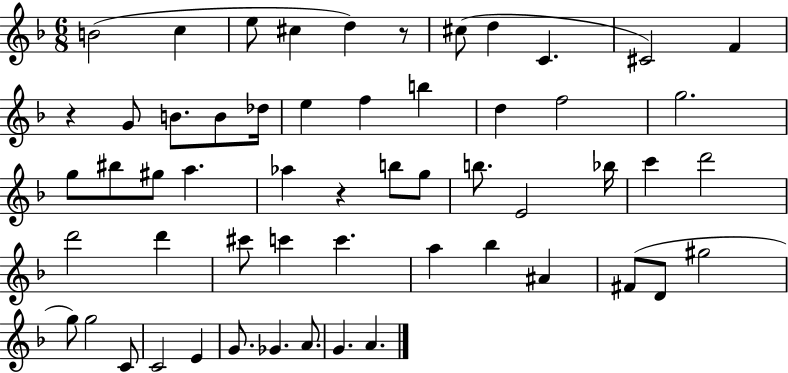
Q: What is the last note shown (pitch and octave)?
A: A4